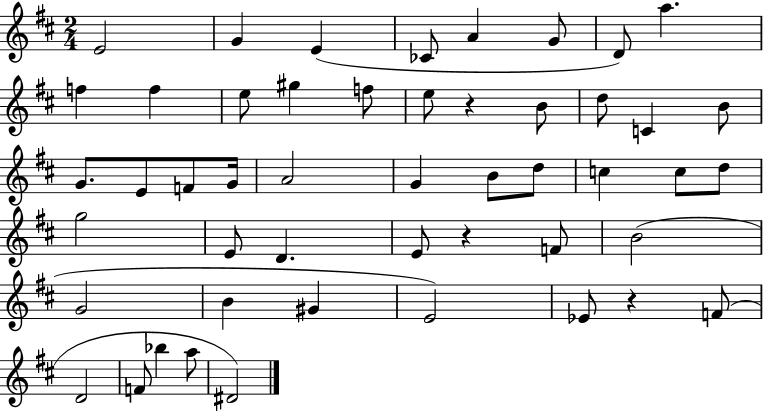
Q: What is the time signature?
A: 2/4